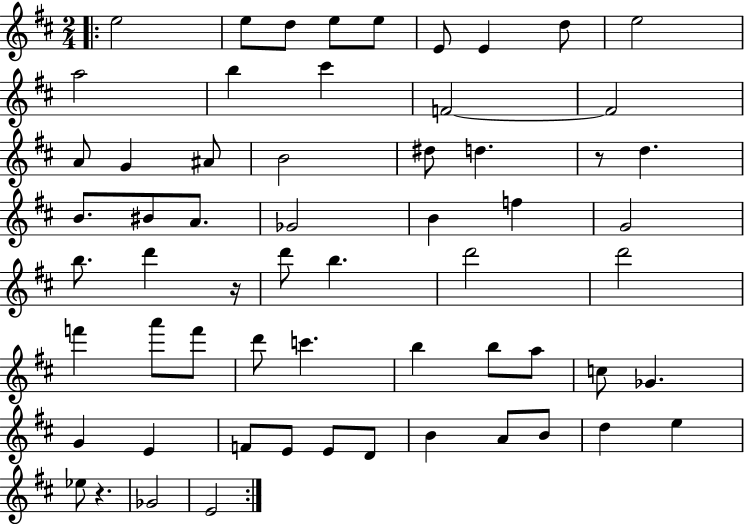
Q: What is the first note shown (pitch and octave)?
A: E5